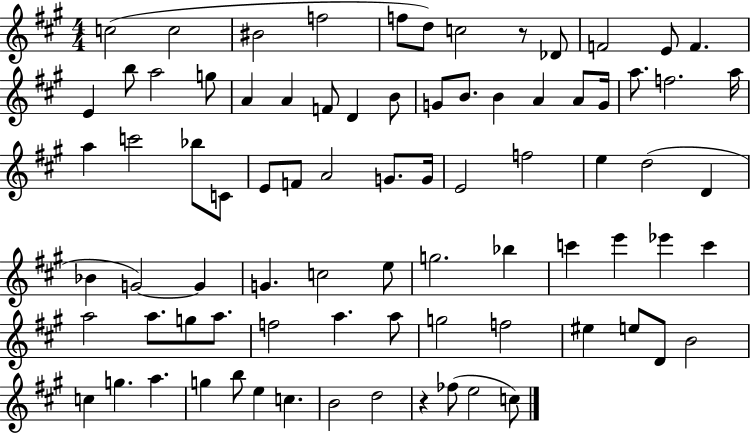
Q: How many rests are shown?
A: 2